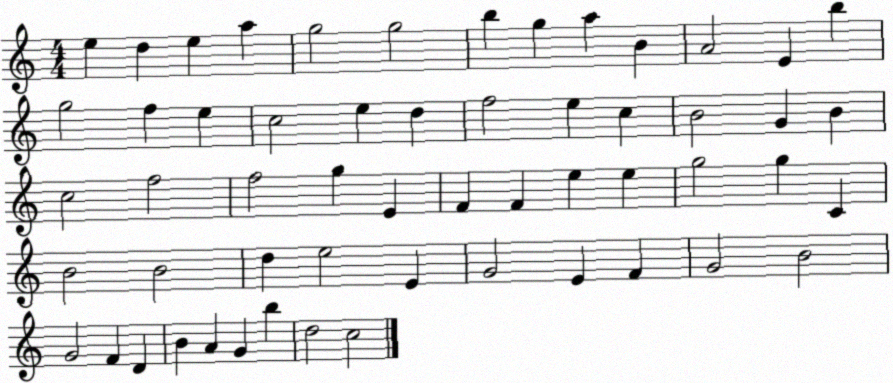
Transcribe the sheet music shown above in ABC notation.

X:1
T:
M:4/4
L:1/8
K:C
e2 d2 e2 a2 | g4 g4 | b2 g2 a2 B2 | A4 E2 b2 |
g4 f2 e2 | c4 e2 d2 | f4 e2 c2 | B4 G2 B2 |
c4 f4 | f4 g2 E2 | F2 F2 e2 e2 | g4 g2 C2 |
B4 B4 | d2 e4 E2 | G4 E2 F2 | G4 B4 |
G4 F2 D2 | B2 A2 G2 b2 | d4 c4 |]